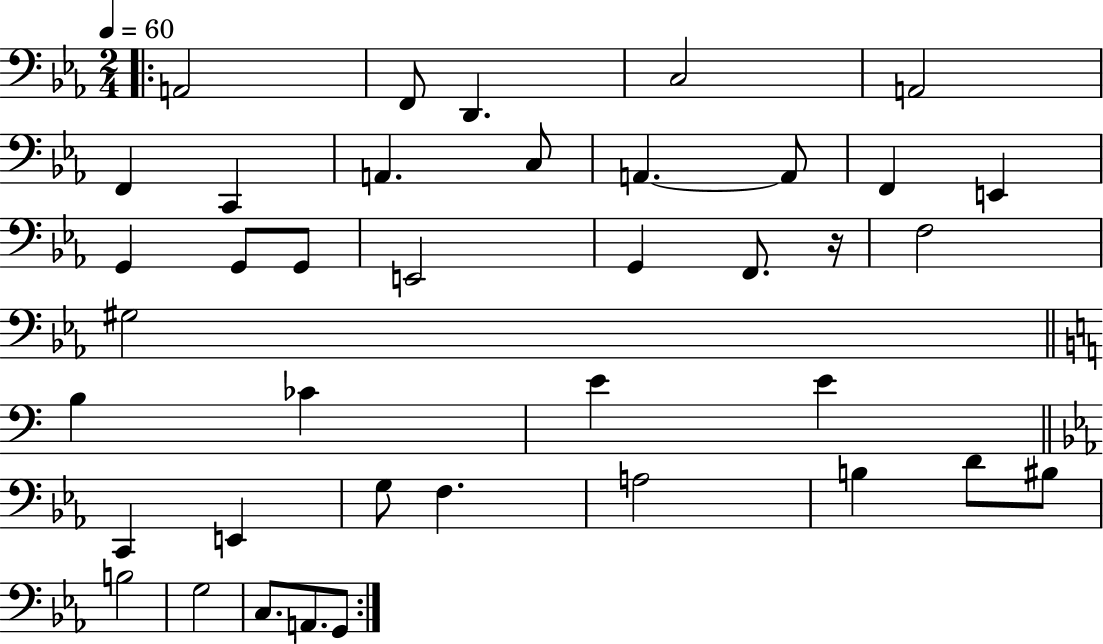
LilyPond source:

{
  \clef bass
  \numericTimeSignature
  \time 2/4
  \key ees \major
  \tempo 4 = 60
  \repeat volta 2 { \bar ".|:" a,2 | f,8 d,4. | c2 | a,2 | \break f,4 c,4 | a,4. c8 | a,4.~ a,8 | f,4 e,4 | \break g,4 g,8 g,8 | e,2 | g,4 f,8. r16 | f2 | \break gis2 | \bar "||" \break \key a \minor b4 ces'4 | e'4 e'4 | \bar "||" \break \key c \minor c,4 e,4 | g8 f4. | a2 | b4 d'8 bis8 | \break b2 | g2 | c8. a,8. g,8 | }
}